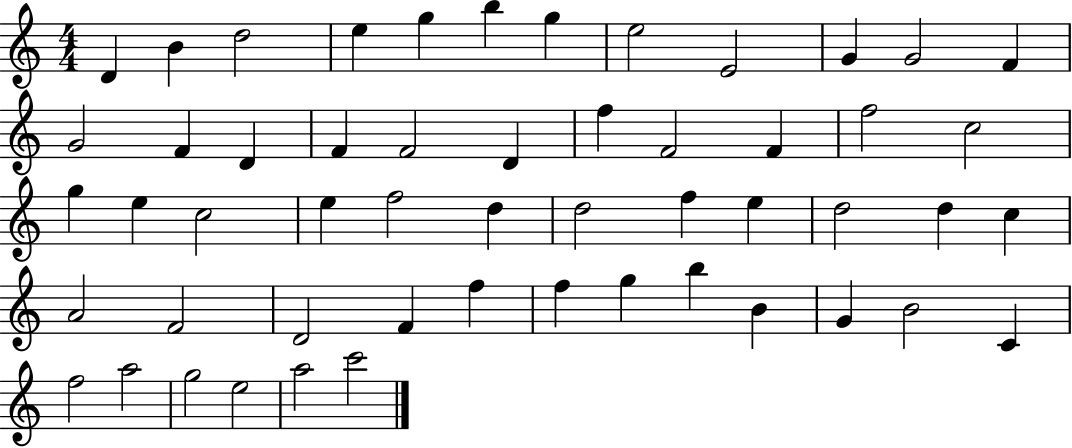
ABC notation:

X:1
T:
M:4/4
L:1/8
K:C
D2 B2 d4 | e2 g2 b2 g2 | e4 E4 | G2 G4 F2 |
G4 F2 D2 | F2 F4 D2 | f2 F4 F2 | f4 c4 |
g2 e2 c4 | e2 f4 d2 | d4 f2 e2 | d4 d2 c2 |
A4 F4 | D4 F2 f2 | f2 g2 b2 B2 | G2 B4 C2 |
f4 a4 | g4 e4 | a4 c'4 |]